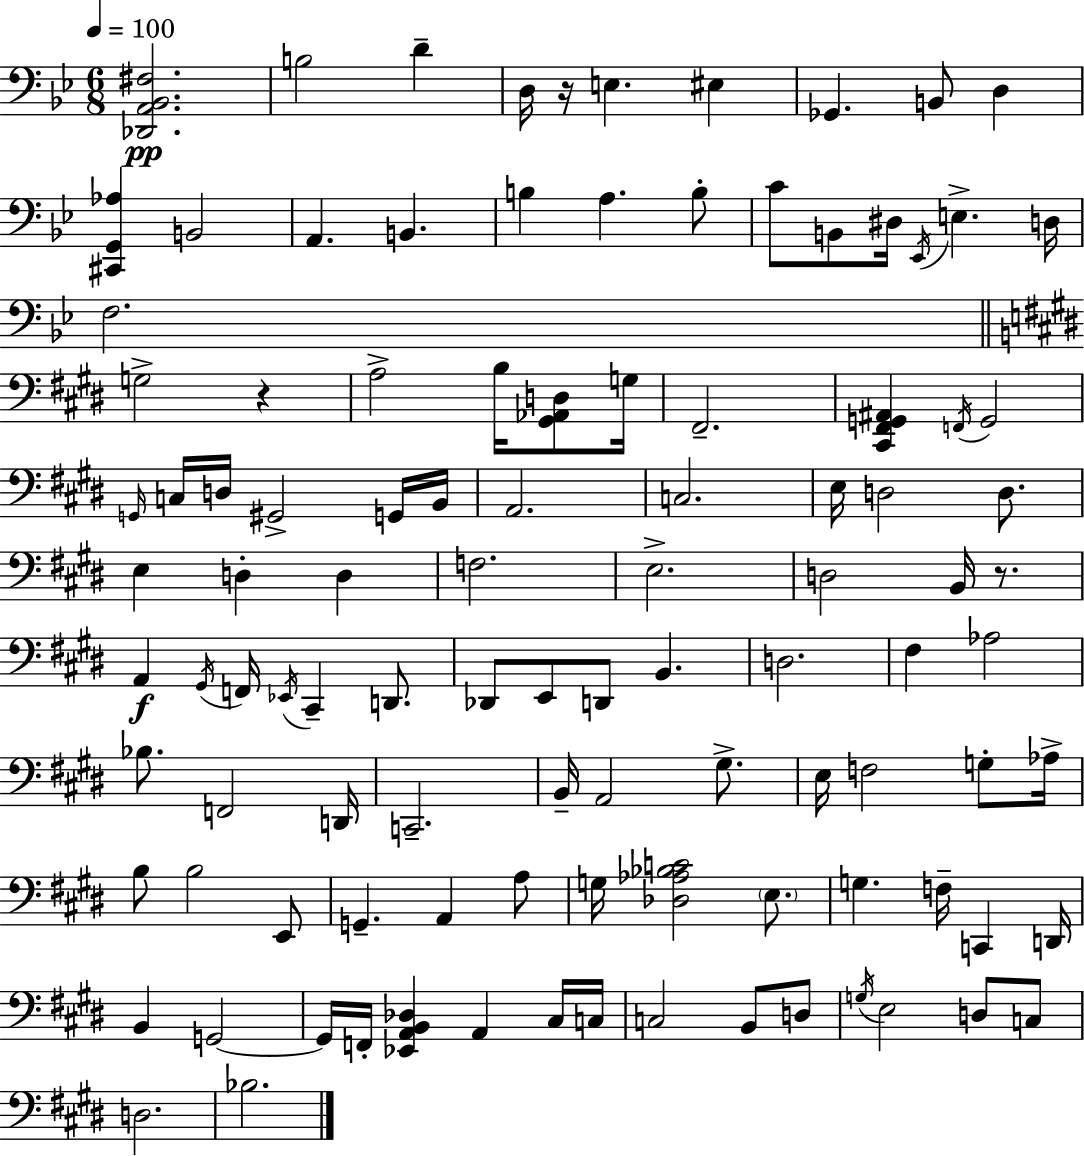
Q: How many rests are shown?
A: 3